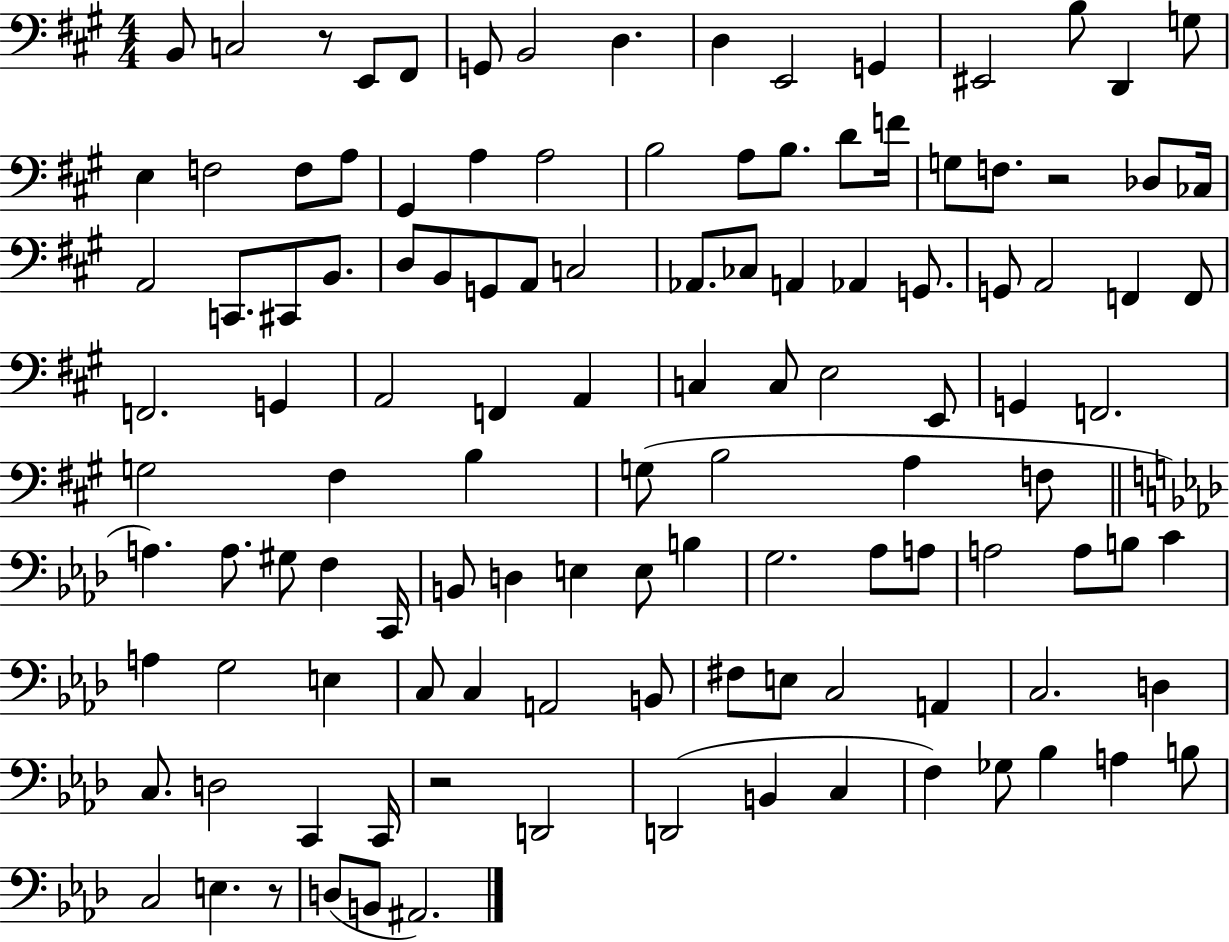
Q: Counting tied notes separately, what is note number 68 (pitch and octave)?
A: A3